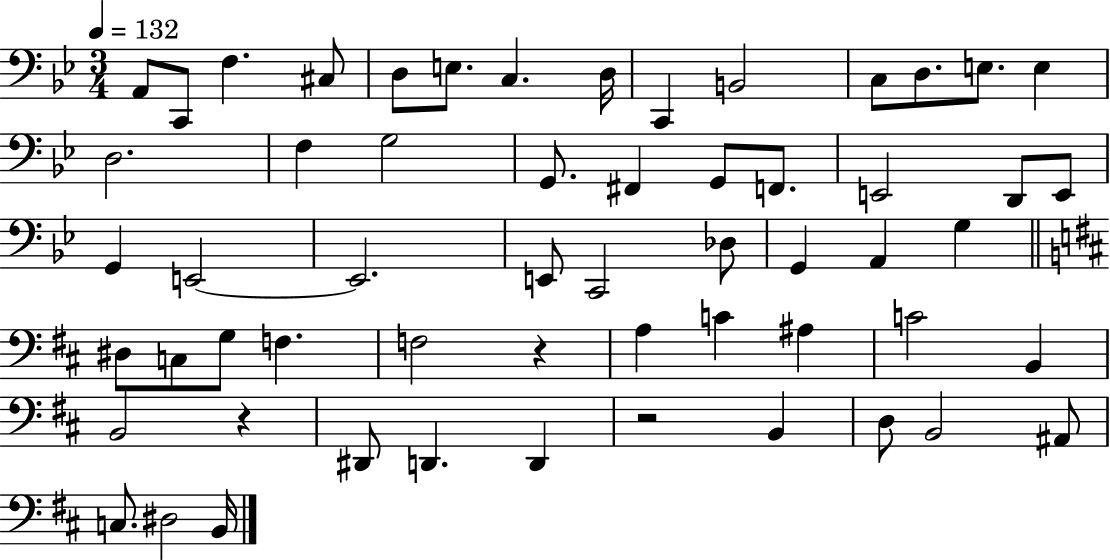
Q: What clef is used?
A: bass